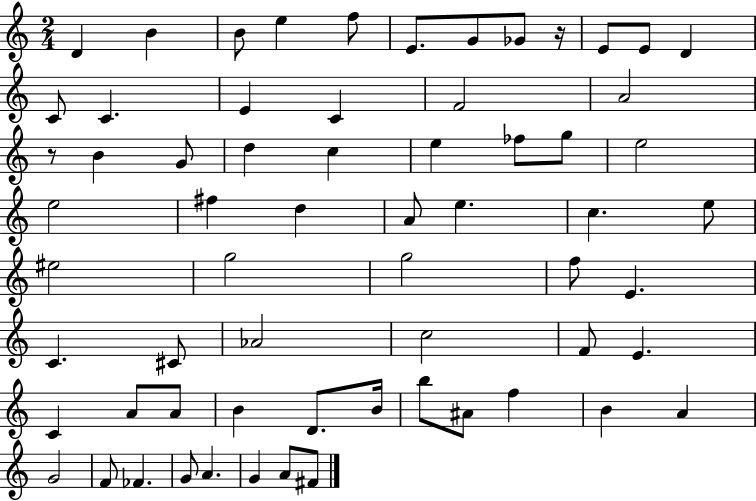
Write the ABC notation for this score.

X:1
T:
M:2/4
L:1/8
K:C
D2 B2 | B e2 f | E3/2 G _G z/2 | E E D2 |
C C3 | E2 C2 | F4 | A4 |
z B2 G | d2 c2 | e2 _f g | e4 |
e4 | ^f2 d2 | A e3 | c3 e |
^e4 | g4 | g4 | f E3 |
C3 ^C | _A4 | c4 | F E3 |
C2 A A | B2 D3/2 B/2 | b ^A f2 | B2 A2 |
G4 | F _F3 | G A3 | G2 A ^F |]